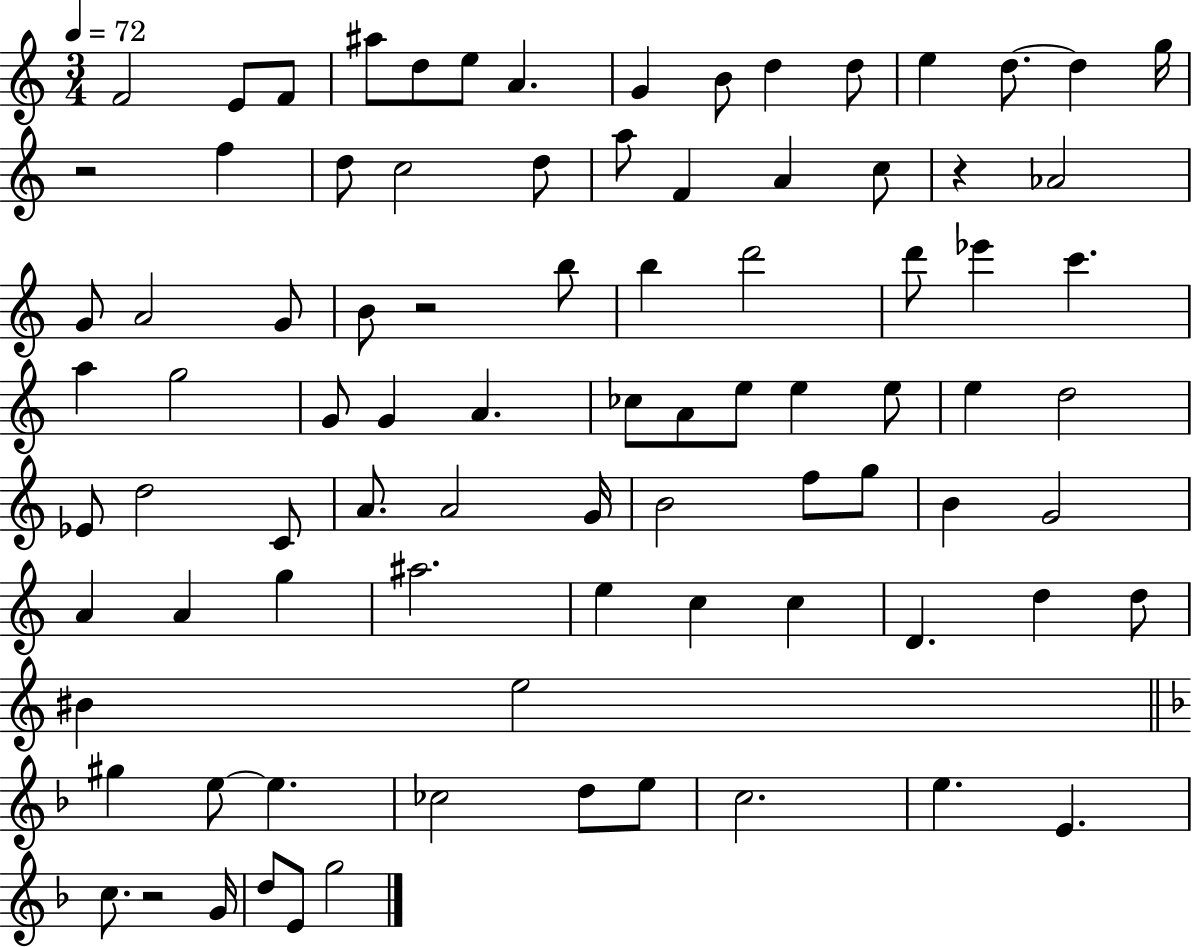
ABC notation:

X:1
T:
M:3/4
L:1/8
Q:1/4=72
K:C
F4 E F | ^a d e =A3 | G2 B d2 d | e2 d3/2- d2 g/2 |
z4 f2 | d c4 d | a F2 A2 c | z2 _A4 |
G A4 G | B z4 b | b2 d'4 | d' _e'2 c'3 |
a2 g4 | G G2 A3 | _c A e e2 e | e2 d4 |
_E d4 C | A3/2 A4 G/2 | B4 f g | B2 G4 |
A2 A2 g2 | ^a6 | e2 c2 c2 | D3 d2 d |
^B2 e4 ||
K:Dm
^g2 e- e3 | _c4 d e | c6 | e3 E3 |
c3/2 z4 G/2 | d E g4 |]